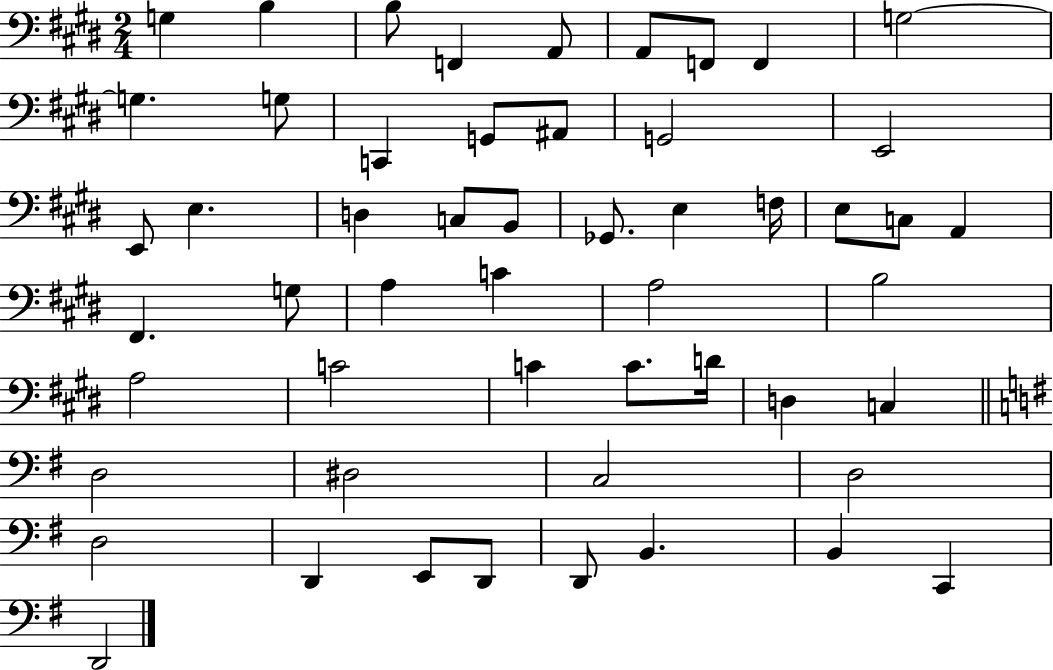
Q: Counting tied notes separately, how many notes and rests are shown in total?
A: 53